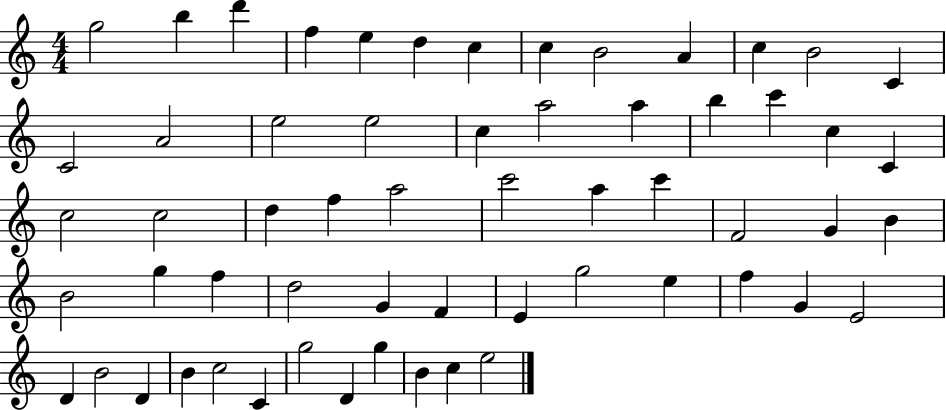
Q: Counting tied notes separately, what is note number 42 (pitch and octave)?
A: E4